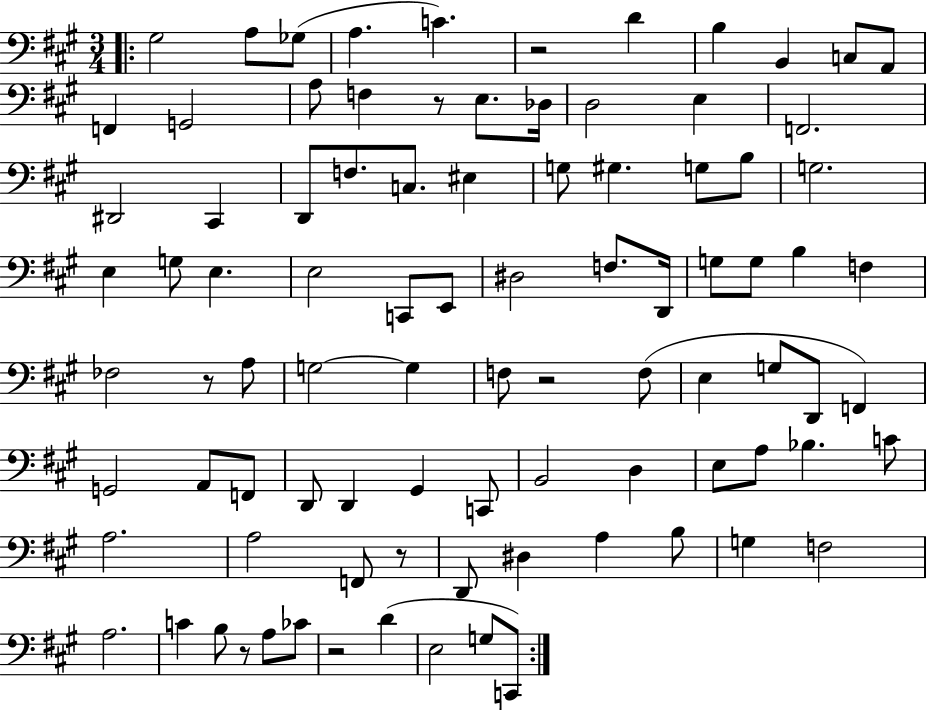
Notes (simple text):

G#3/h A3/e Gb3/e A3/q. C4/q. R/h D4/q B3/q B2/q C3/e A2/e F2/q G2/h A3/e F3/q R/e E3/e. Db3/s D3/h E3/q F2/h. D#2/h C#2/q D2/e F3/e. C3/e. E#3/q G3/e G#3/q. G3/e B3/e G3/h. E3/q G3/e E3/q. E3/h C2/e E2/e D#3/h F3/e. D2/s G3/e G3/e B3/q F3/q Fb3/h R/e A3/e G3/h G3/q F3/e R/h F3/e E3/q G3/e D2/e F2/q G2/h A2/e F2/e D2/e D2/q G#2/q C2/e B2/h D3/q E3/e A3/e Bb3/q. C4/e A3/h. A3/h F2/e R/e D2/e D#3/q A3/q B3/e G3/q F3/h A3/h. C4/q B3/e R/e A3/e Cb4/e R/h D4/q E3/h G3/e C2/e